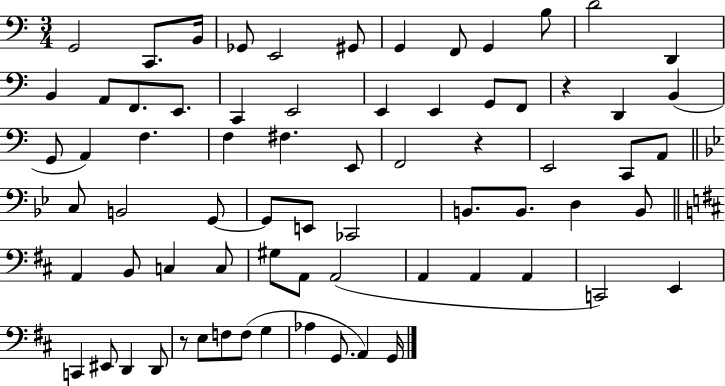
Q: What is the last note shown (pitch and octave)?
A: G2